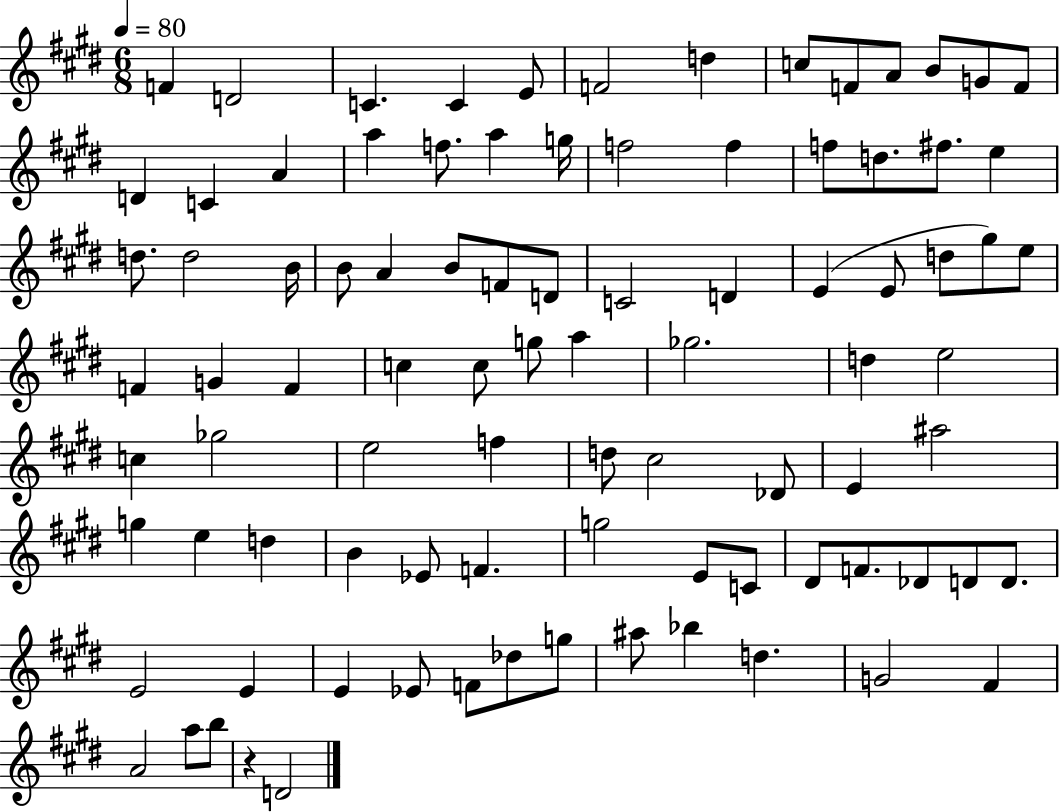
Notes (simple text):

F4/q D4/h C4/q. C4/q E4/e F4/h D5/q C5/e F4/e A4/e B4/e G4/e F4/e D4/q C4/q A4/q A5/q F5/e. A5/q G5/s F5/h F5/q F5/e D5/e. F#5/e. E5/q D5/e. D5/h B4/s B4/e A4/q B4/e F4/e D4/e C4/h D4/q E4/q E4/e D5/e G#5/e E5/e F4/q G4/q F4/q C5/q C5/e G5/e A5/q Gb5/h. D5/q E5/h C5/q Gb5/h E5/h F5/q D5/e C#5/h Db4/e E4/q A#5/h G5/q E5/q D5/q B4/q Eb4/e F4/q. G5/h E4/e C4/e D#4/e F4/e. Db4/e D4/e D4/e. E4/h E4/q E4/q Eb4/e F4/e Db5/e G5/e A#5/e Bb5/q D5/q. G4/h F#4/q A4/h A5/e B5/e R/q D4/h